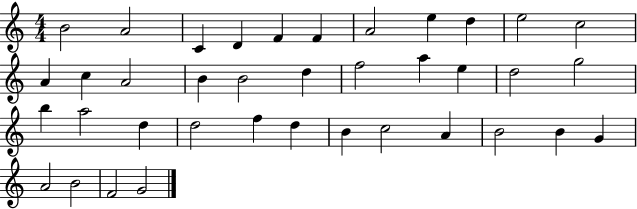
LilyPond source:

{
  \clef treble
  \numericTimeSignature
  \time 4/4
  \key c \major
  b'2 a'2 | c'4 d'4 f'4 f'4 | a'2 e''4 d''4 | e''2 c''2 | \break a'4 c''4 a'2 | b'4 b'2 d''4 | f''2 a''4 e''4 | d''2 g''2 | \break b''4 a''2 d''4 | d''2 f''4 d''4 | b'4 c''2 a'4 | b'2 b'4 g'4 | \break a'2 b'2 | f'2 g'2 | \bar "|."
}